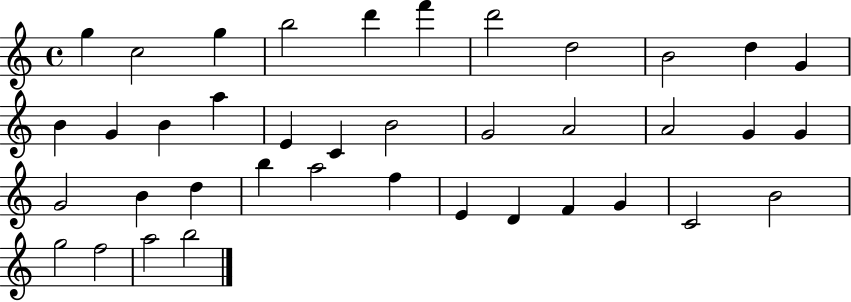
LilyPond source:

{
  \clef treble
  \time 4/4
  \defaultTimeSignature
  \key c \major
  g''4 c''2 g''4 | b''2 d'''4 f'''4 | d'''2 d''2 | b'2 d''4 g'4 | \break b'4 g'4 b'4 a''4 | e'4 c'4 b'2 | g'2 a'2 | a'2 g'4 g'4 | \break g'2 b'4 d''4 | b''4 a''2 f''4 | e'4 d'4 f'4 g'4 | c'2 b'2 | \break g''2 f''2 | a''2 b''2 | \bar "|."
}